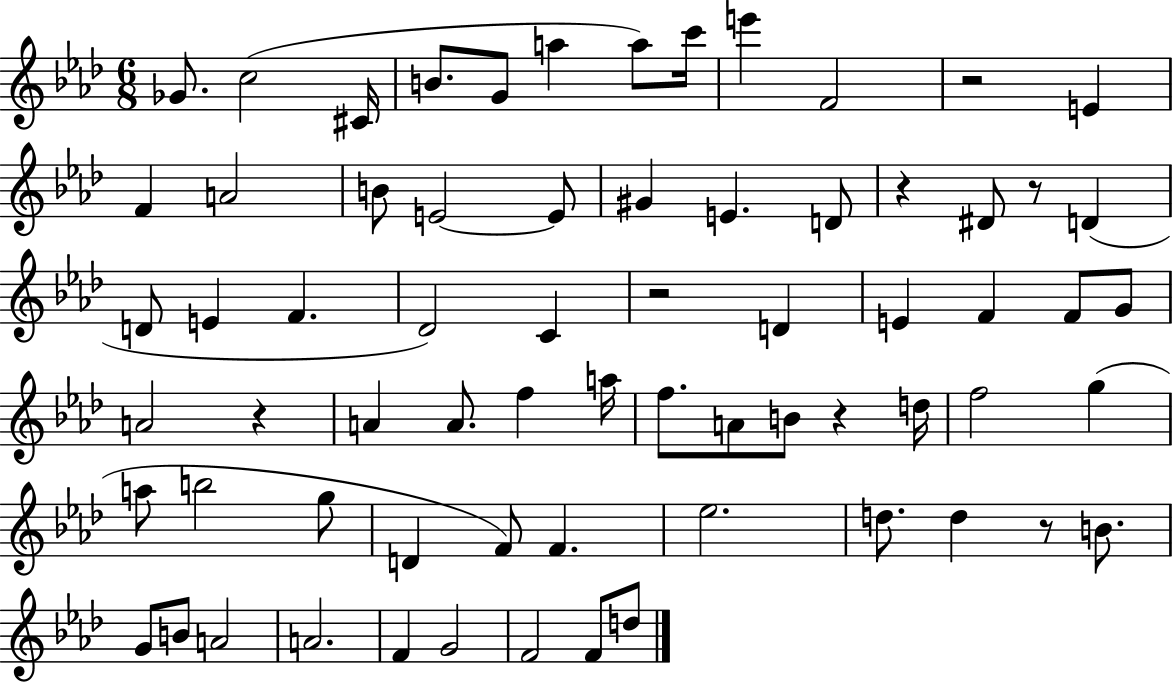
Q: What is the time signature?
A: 6/8